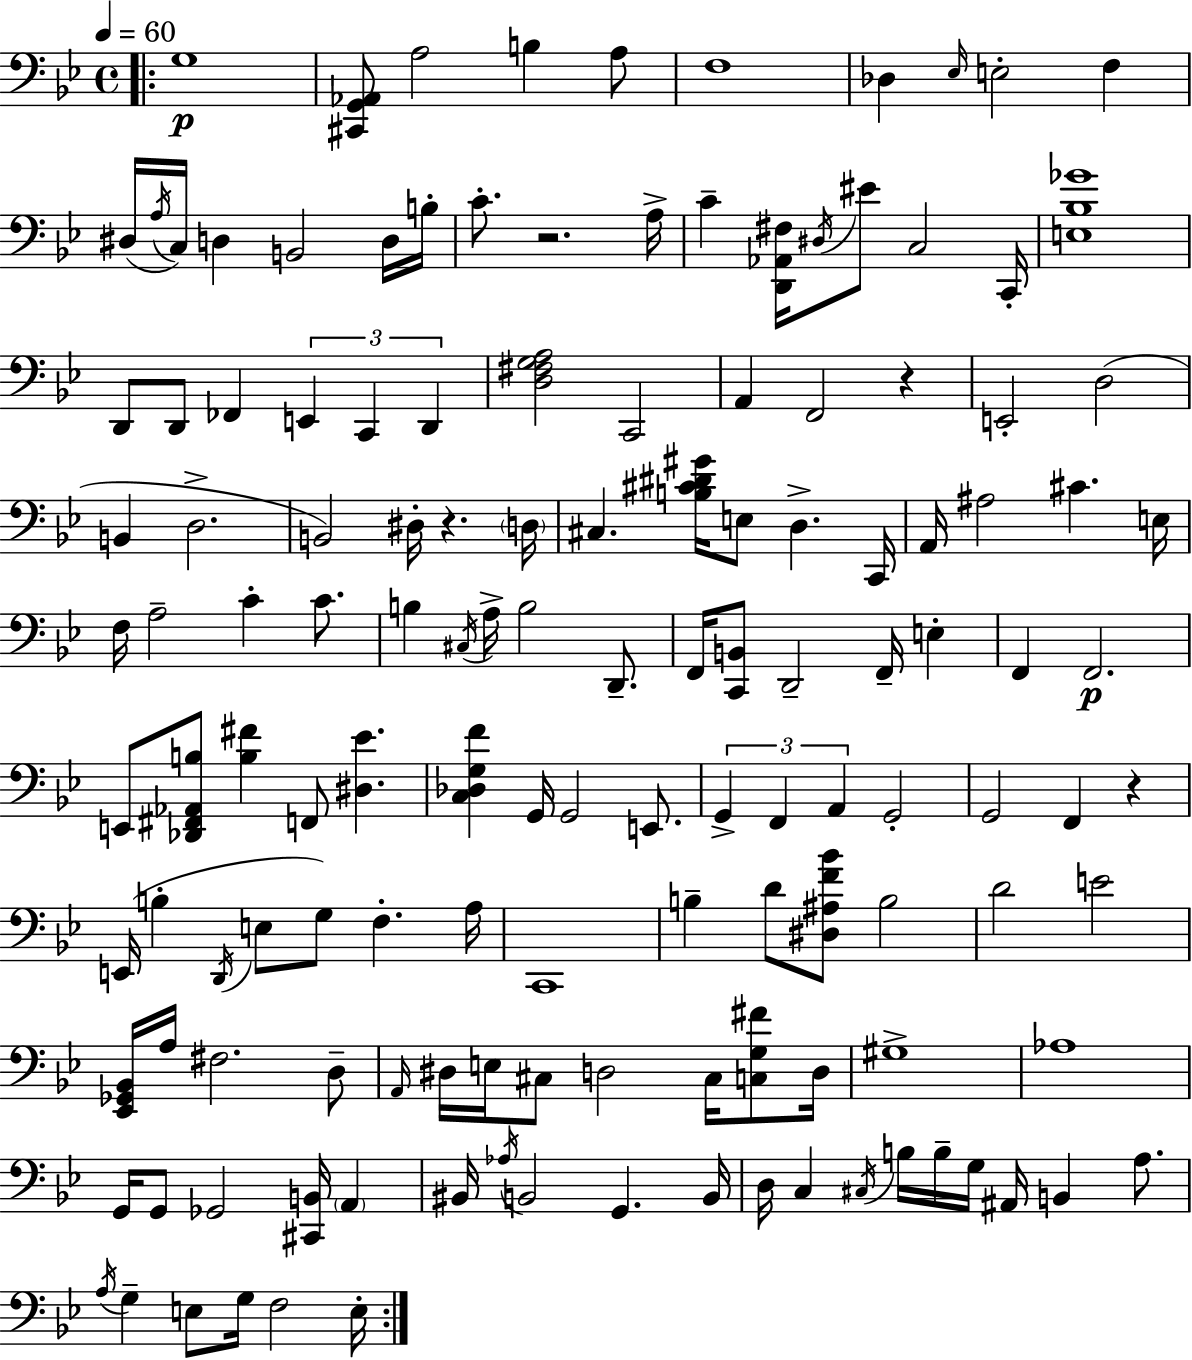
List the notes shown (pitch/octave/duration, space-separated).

G3/w [C#2,G2,Ab2]/e A3/h B3/q A3/e F3/w Db3/q {Eb3/s} E3/h F3/q D#3/s {A3/s} C3/s D3/q B2/h D3/s B3/s C4/e. R/h. A3/s C4/q [D2,Ab2,F#3]/s {D#3/s} E#4/e C3/h C2/s [E3,Bb3,Gb4]/w D2/e D2/e Fb2/q 3(E2/q C2/q D2/q) [D3,F#3,G3,A3]/h C2/h A2/q F2/h R/q E2/h D3/h B2/q D3/h. B2/h D#3/s R/q. D3/s C#3/q. [B3,C#4,D#4,G#4]/s E3/e D3/q. C2/s A2/s A#3/h C#4/q. E3/s F3/s A3/h C4/q C4/e. B3/q {C#3/s} A3/s B3/h D2/e. F2/s [C2,B2]/e D2/h F2/s E3/q F2/q F2/h. E2/e [Db2,F#2,Ab2,B3]/e [B3,F#4]/q F2/e [D#3,Eb4]/q. [C3,Db3,G3,F4]/q G2/s G2/h E2/e. 3(G2/q F2/q A2/q) G2/h G2/h F2/q R/q E2/s B3/q {D2/s} E3/e G3/e F3/q. A3/s C2/w B3/q D4/e [D#3,A#3,F4,Bb4]/e B3/h D4/h E4/h [Eb2,Gb2,Bb2]/s A3/s F#3/h. D3/e {A2/s} D#3/s E3/s C#3/e D3/h C#3/s [C3,G3,F#4]/e D3/s G#3/w Ab3/w G2/s G2/e Gb2/h [C#2,B2]/s A2/q B#2/s {Ab3/s} B2/h G2/q. B2/s D3/s C3/q {C#3/s} B3/s B3/s G3/s A#2/s B2/q A3/e. {A3/s} G3/q E3/e G3/s F3/h E3/s